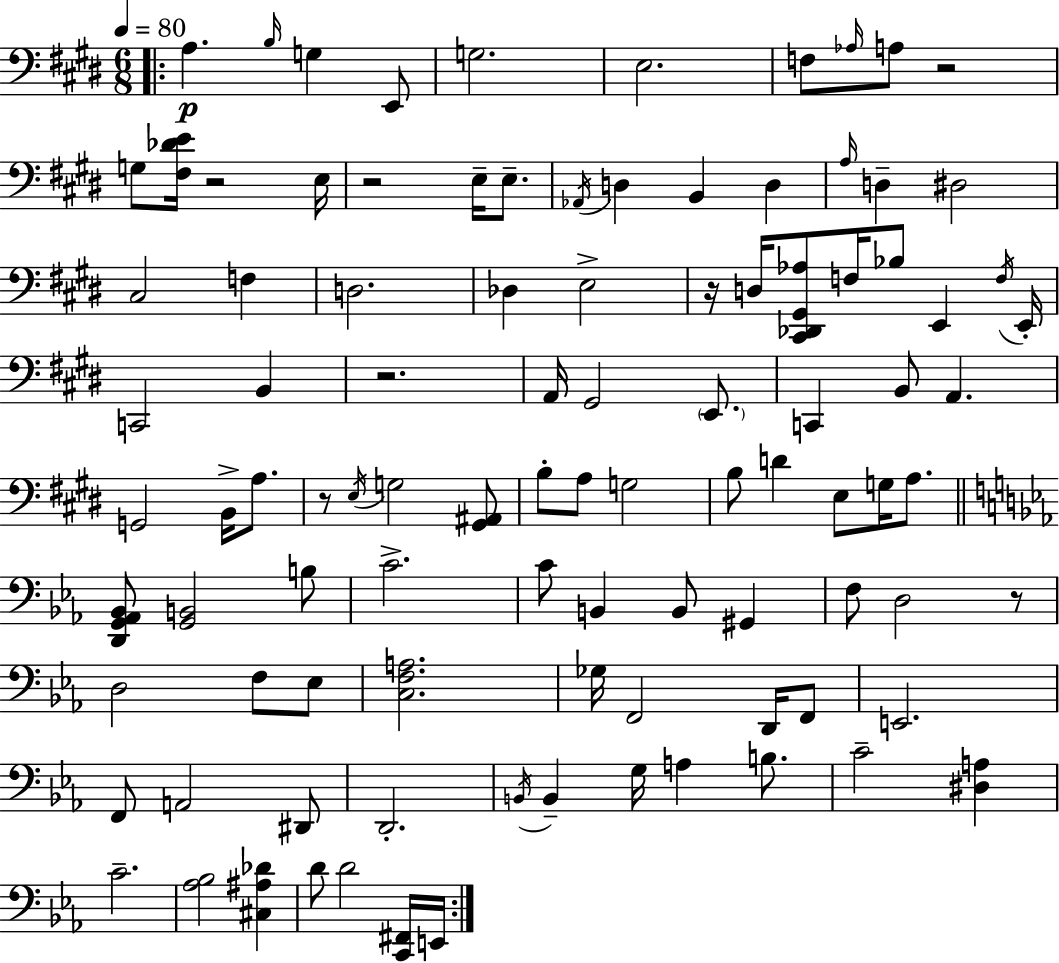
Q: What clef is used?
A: bass